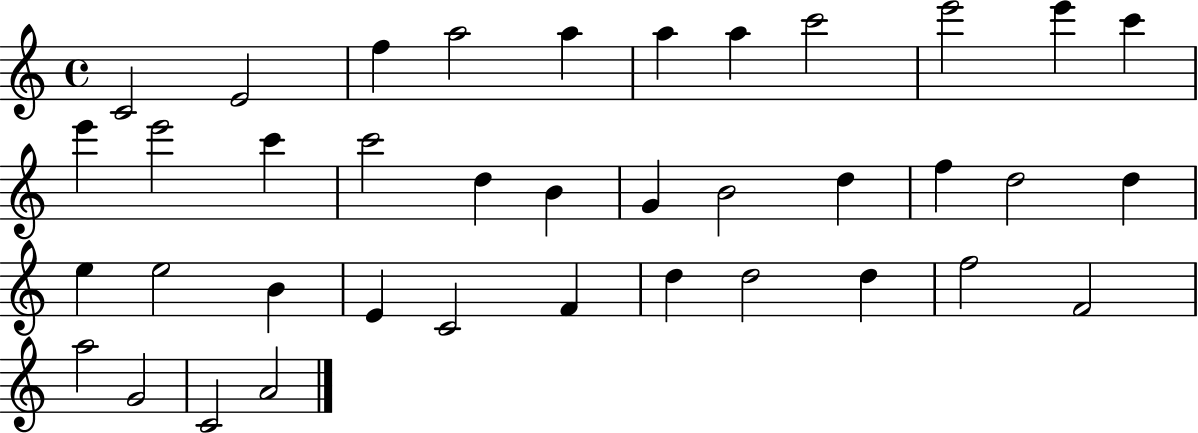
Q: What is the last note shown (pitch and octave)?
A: A4